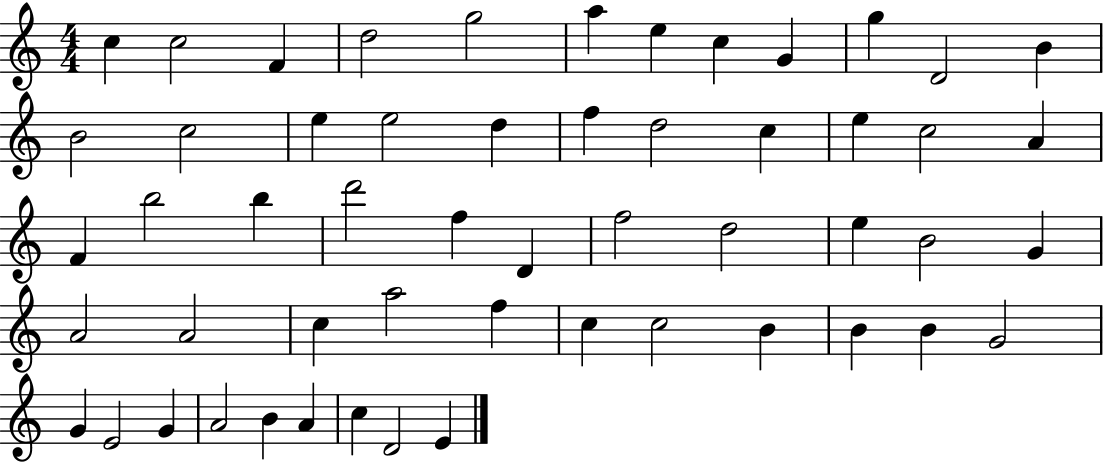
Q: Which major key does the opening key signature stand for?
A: C major